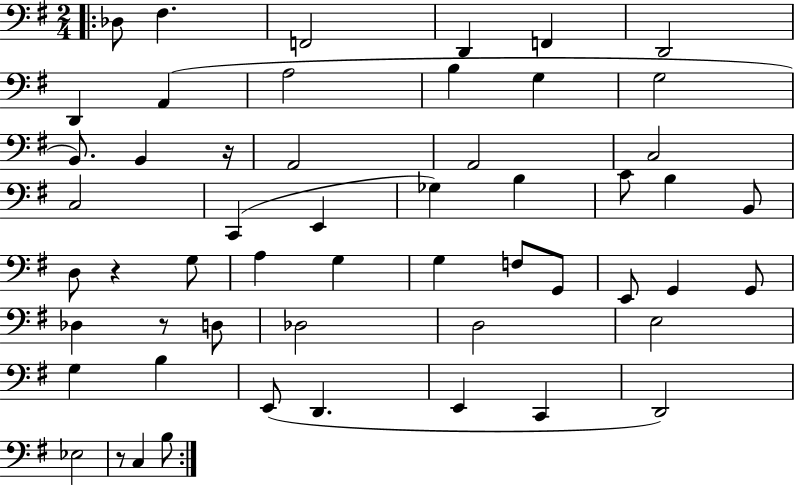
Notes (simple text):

Db3/e F#3/q. F2/h D2/q F2/q D2/h D2/q A2/q A3/h B3/q G3/q G3/h B2/e. B2/q R/s A2/h A2/h C3/h C3/h C2/q E2/q Gb3/q B3/q C4/e B3/q B2/e D3/e R/q G3/e A3/q G3/q G3/q F3/e G2/e E2/e G2/q G2/e Db3/q R/e D3/e Db3/h D3/h E3/h G3/q B3/q E2/e D2/q. E2/q C2/q D2/h Eb3/h R/e C3/q B3/e